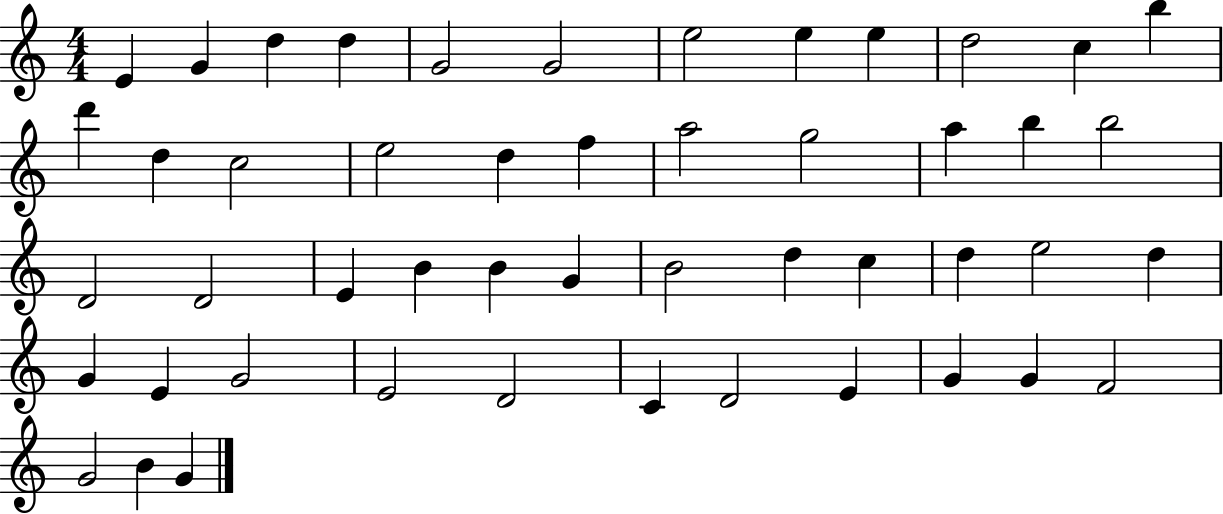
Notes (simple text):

E4/q G4/q D5/q D5/q G4/h G4/h E5/h E5/q E5/q D5/h C5/q B5/q D6/q D5/q C5/h E5/h D5/q F5/q A5/h G5/h A5/q B5/q B5/h D4/h D4/h E4/q B4/q B4/q G4/q B4/h D5/q C5/q D5/q E5/h D5/q G4/q E4/q G4/h E4/h D4/h C4/q D4/h E4/q G4/q G4/q F4/h G4/h B4/q G4/q